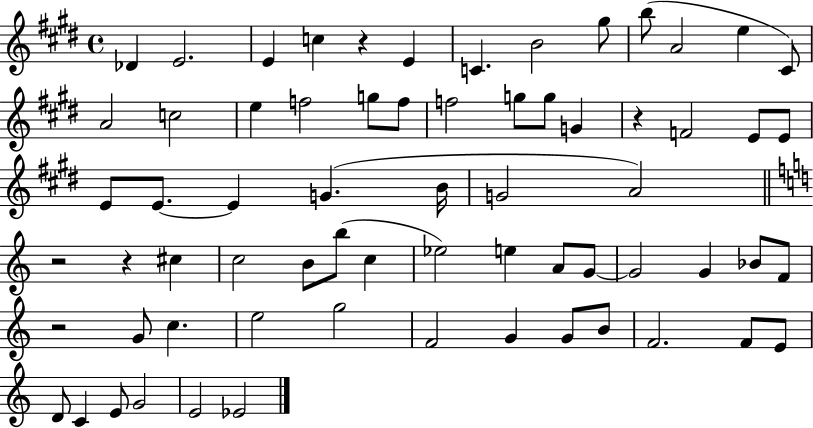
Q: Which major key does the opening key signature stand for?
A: E major